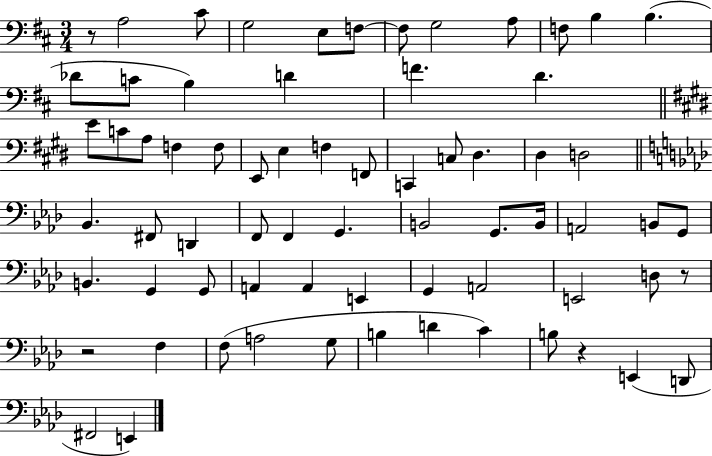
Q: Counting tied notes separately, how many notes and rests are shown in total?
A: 69